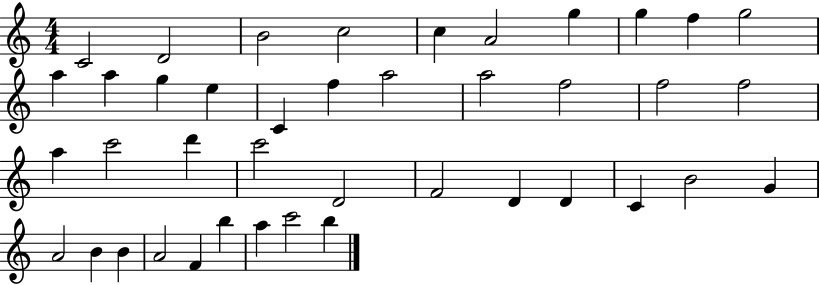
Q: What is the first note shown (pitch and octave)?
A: C4